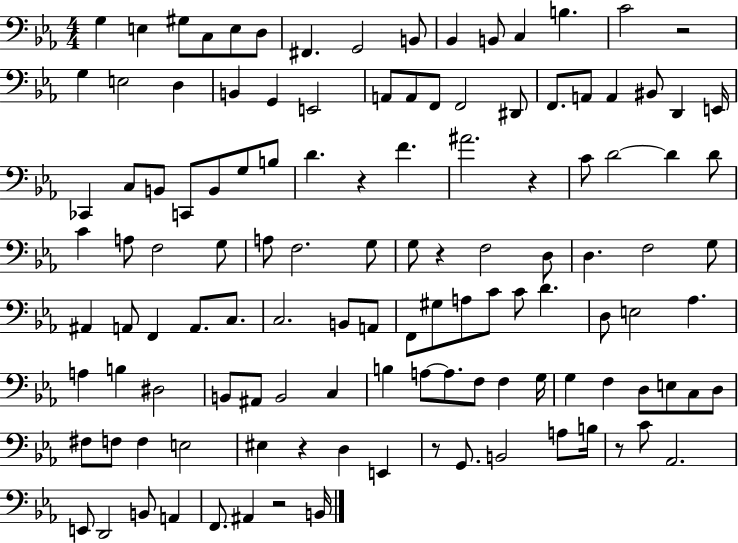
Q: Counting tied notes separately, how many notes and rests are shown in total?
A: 122